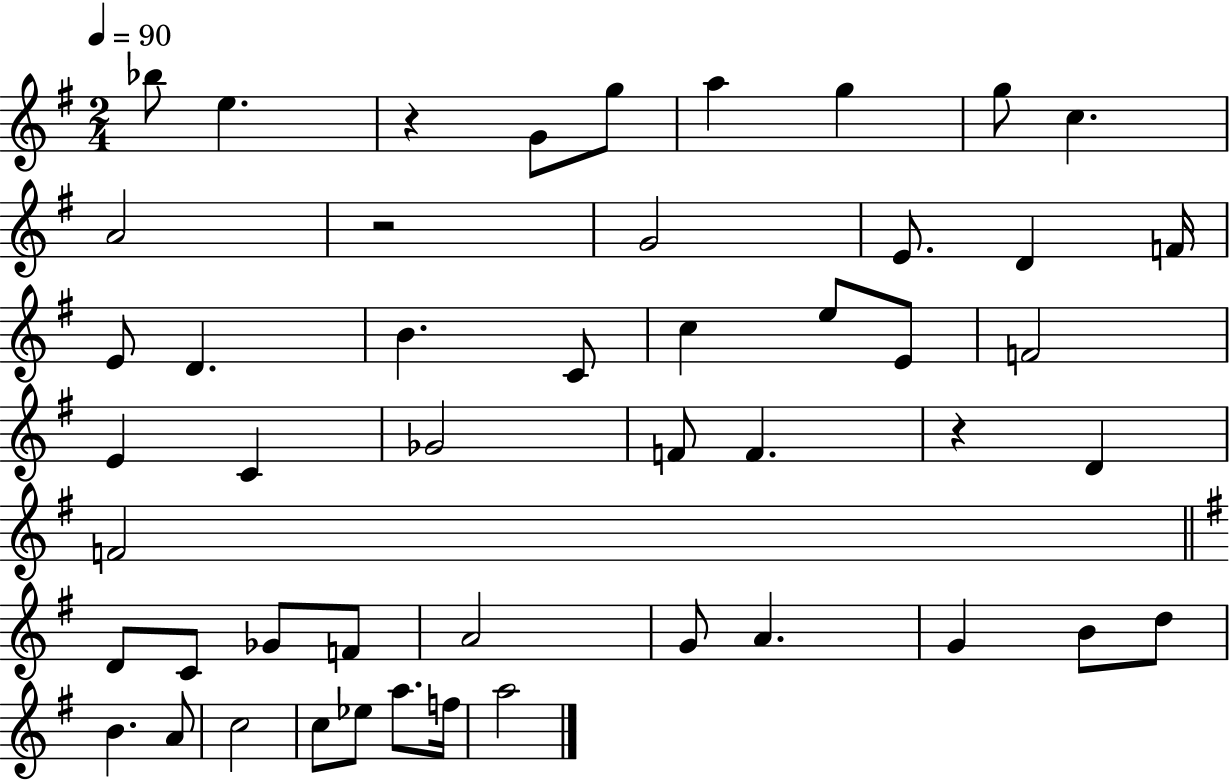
{
  \clef treble
  \numericTimeSignature
  \time 2/4
  \key g \major
  \tempo 4 = 90
  bes''8 e''4. | r4 g'8 g''8 | a''4 g''4 | g''8 c''4. | \break a'2 | r2 | g'2 | e'8. d'4 f'16 | \break e'8 d'4. | b'4. c'8 | c''4 e''8 e'8 | f'2 | \break e'4 c'4 | ges'2 | f'8 f'4. | r4 d'4 | \break f'2 | \bar "||" \break \key g \major d'8 c'8 ges'8 f'8 | a'2 | g'8 a'4. | g'4 b'8 d''8 | \break b'4. a'8 | c''2 | c''8 ees''8 a''8. f''16 | a''2 | \break \bar "|."
}